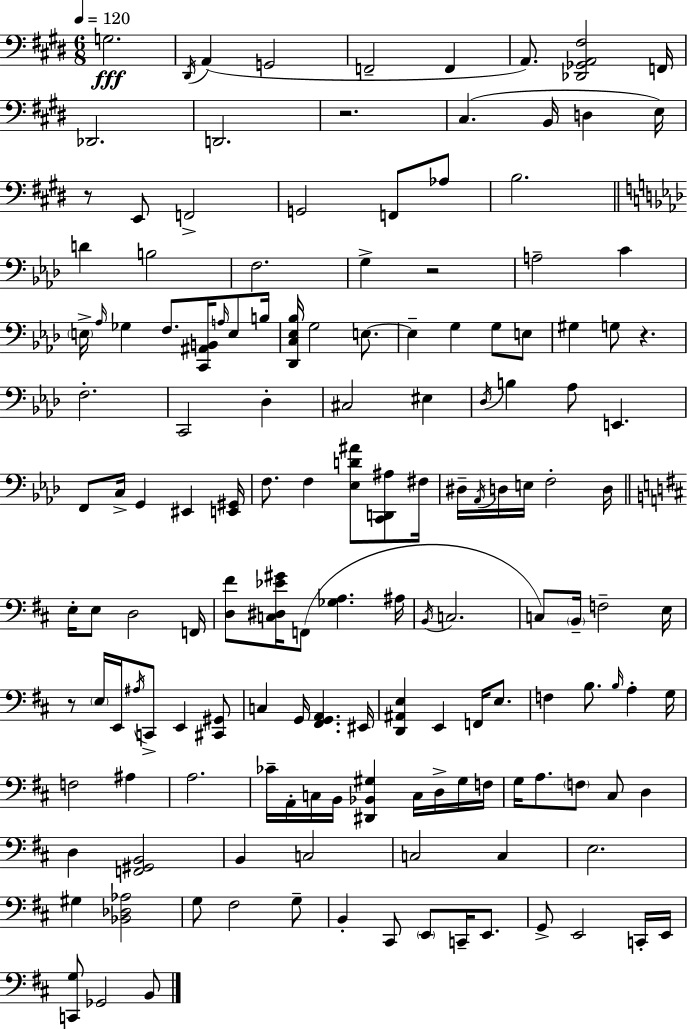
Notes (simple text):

G3/h. {D#2/s} A2/q G2/h F2/h F2/q A2/e. [Db2,Gb2,A2,F#3]/h F2/s Db2/h. D2/h. R/h. C#3/q. B2/s D3/q E3/s R/e E2/e F2/h G2/h F2/e Ab3/e B3/h. D4/q B3/h F3/h. G3/q R/h A3/h C4/q E3/s {Ab3/s} Gb3/q F3/e. [C2,A#2,B2]/s {A3/s} E3/e B3/s [Db2,C3,Eb3,Bb3]/s G3/h E3/e. E3/q G3/q G3/e E3/e G#3/q G3/e R/q. F3/h. C2/h Db3/q C#3/h E#3/q {Db3/s} B3/q Ab3/e E2/q. F2/e C3/s G2/q E#2/q [E2,G#2]/s F3/e. F3/q [Eb3,D4,A#4]/e [C2,D2,A#3]/e F#3/s D#3/s {Ab2/s} D3/s E3/s F3/h D3/s E3/s E3/e D3/h F2/s [D3,F#4]/e [C3,D#3,Eb4,G#4]/s F2/e [Gb3,A3]/q. A#3/s {B2/s} C3/h. C3/e B2/s F3/h E3/s R/e E3/s E2/s {A#3/s} C2/e E2/q [C#2,G#2]/e C3/q G2/s [F#2,G2,A2]/q. E#2/s [D2,A#2,E3]/q E2/q F2/s E3/e. F3/q B3/e. {B3/s} A3/q G3/s F3/h A#3/q A3/h. Cb4/s A2/s C3/s B2/s [D#2,Bb2,G#3]/q C3/s D3/s G#3/s F3/s G3/s A3/e. F3/e C#3/e D3/q D3/q [F2,G#2,B2]/h B2/q C3/h C3/h C3/q E3/h. G#3/q [Bb2,Db3,Ab3]/h G3/e F#3/h G3/e B2/q C#2/e E2/e C2/s E2/e. G2/e E2/h C2/s E2/s [C2,G3]/e Gb2/h B2/e